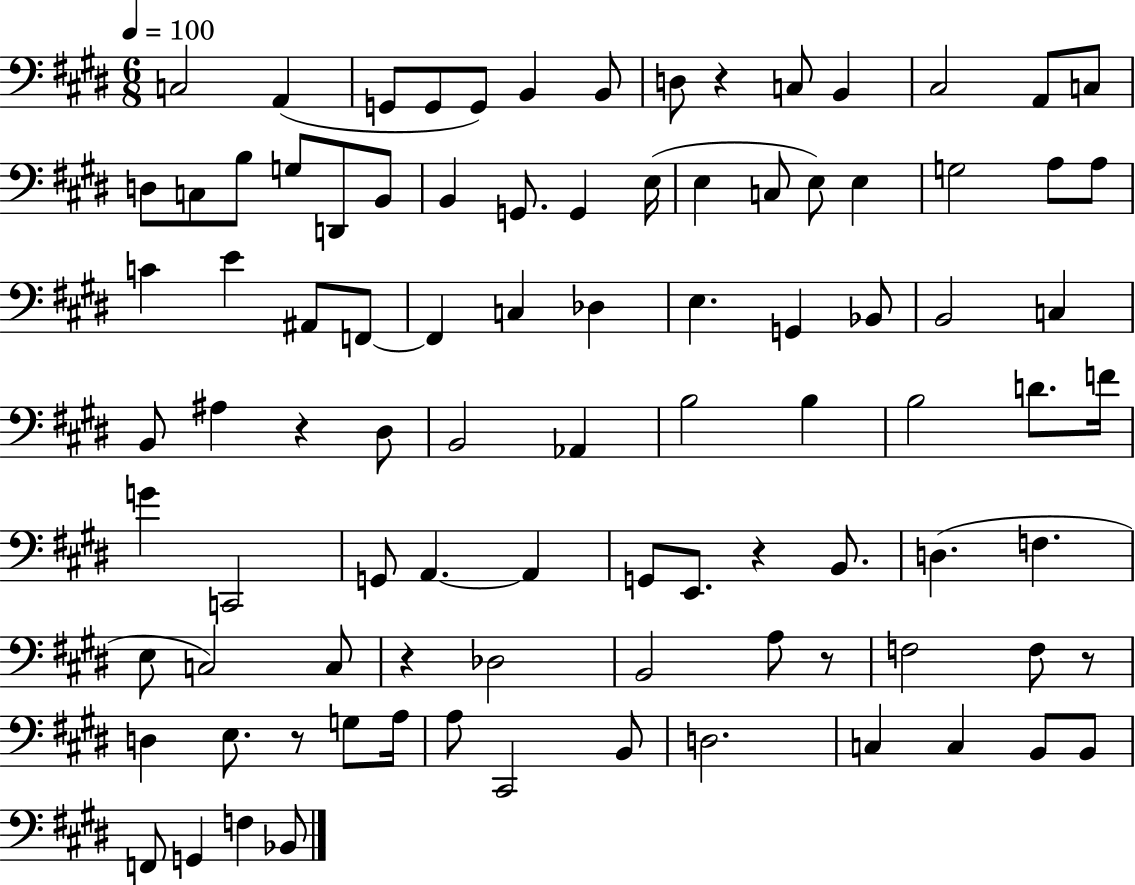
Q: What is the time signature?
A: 6/8